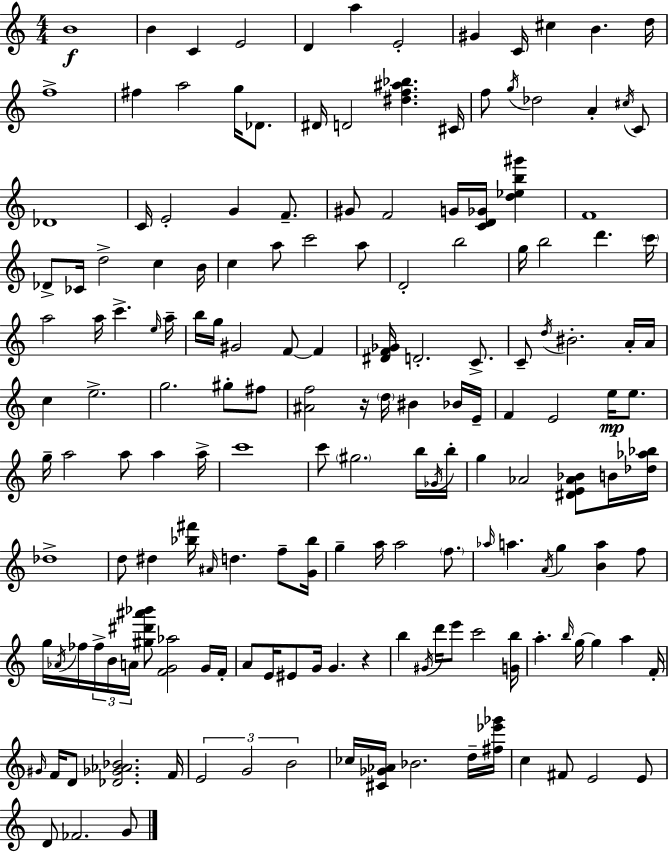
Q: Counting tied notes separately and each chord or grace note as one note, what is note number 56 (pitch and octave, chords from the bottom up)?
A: C6